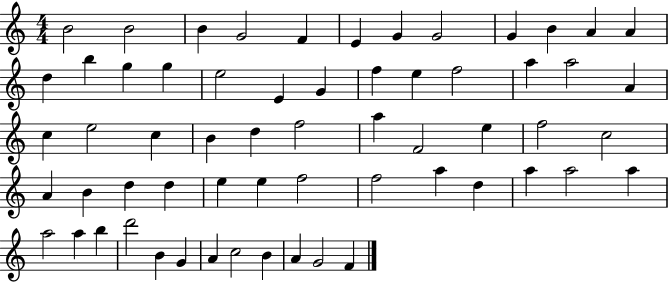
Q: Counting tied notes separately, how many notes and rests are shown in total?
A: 61